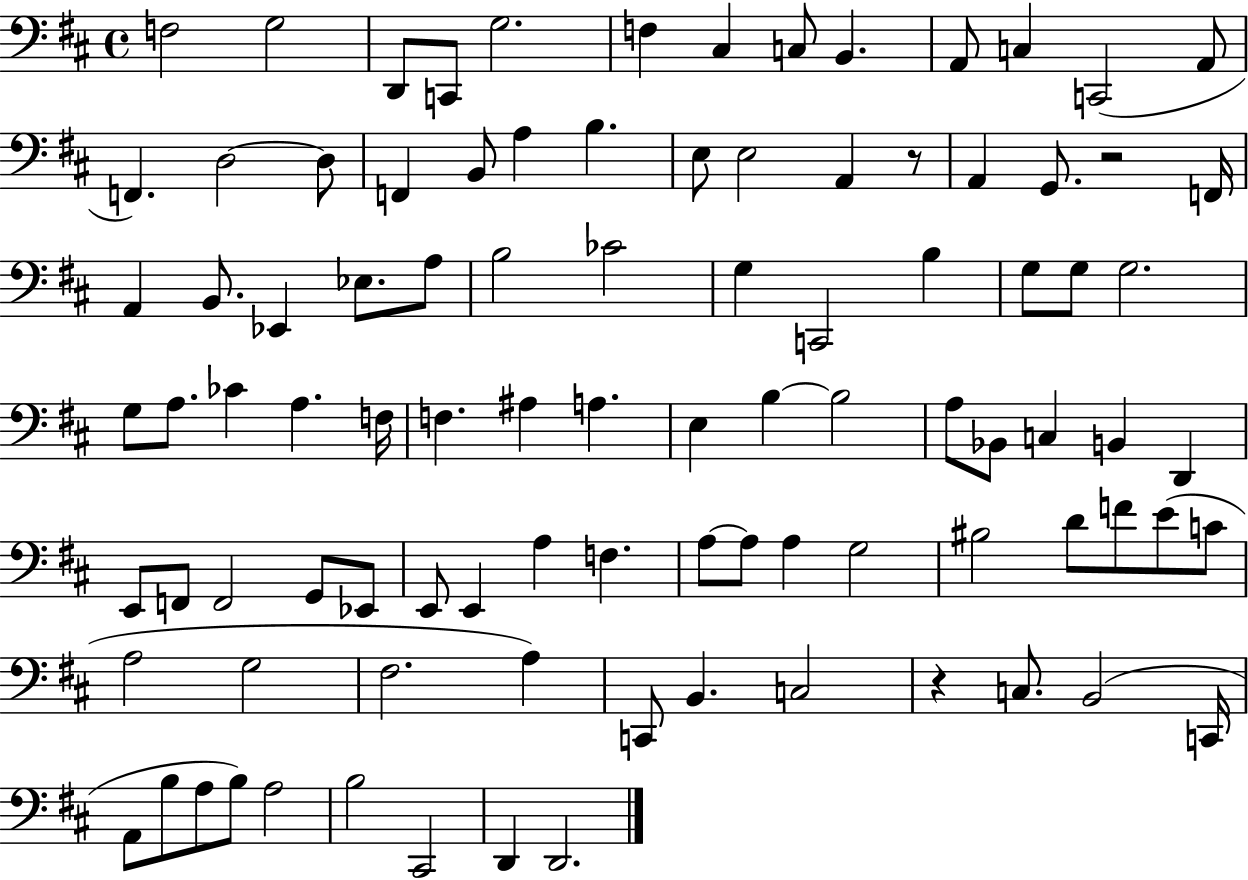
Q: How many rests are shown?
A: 3